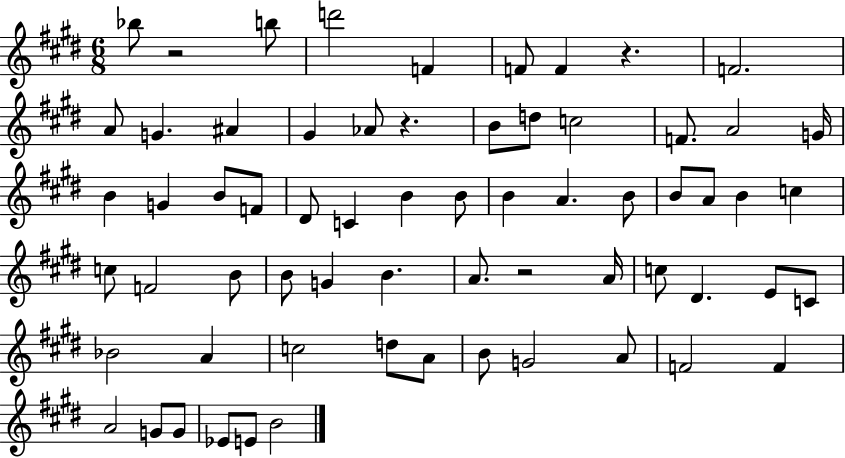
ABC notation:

X:1
T:
M:6/8
L:1/8
K:E
_b z4 =b | =d'4 =F2 | =F =F2 z3 | =F6 |
A =G3 ^A2 | G2 _A z3 | B =d =c4 | =F3/2 A4 =G/2 |
B2 =G2 B =F | D =C2 B2 B | B2 A3 B | B A B2 =c2 |
=c =F4 B | B =G2 B3 | A3/2 z4 A/2 | =c D3 E =C |
_B4 A2 | =c4 =d A | B =G4 A | =F4 =F2 |
A4 =G =G | _E =E B4 |]